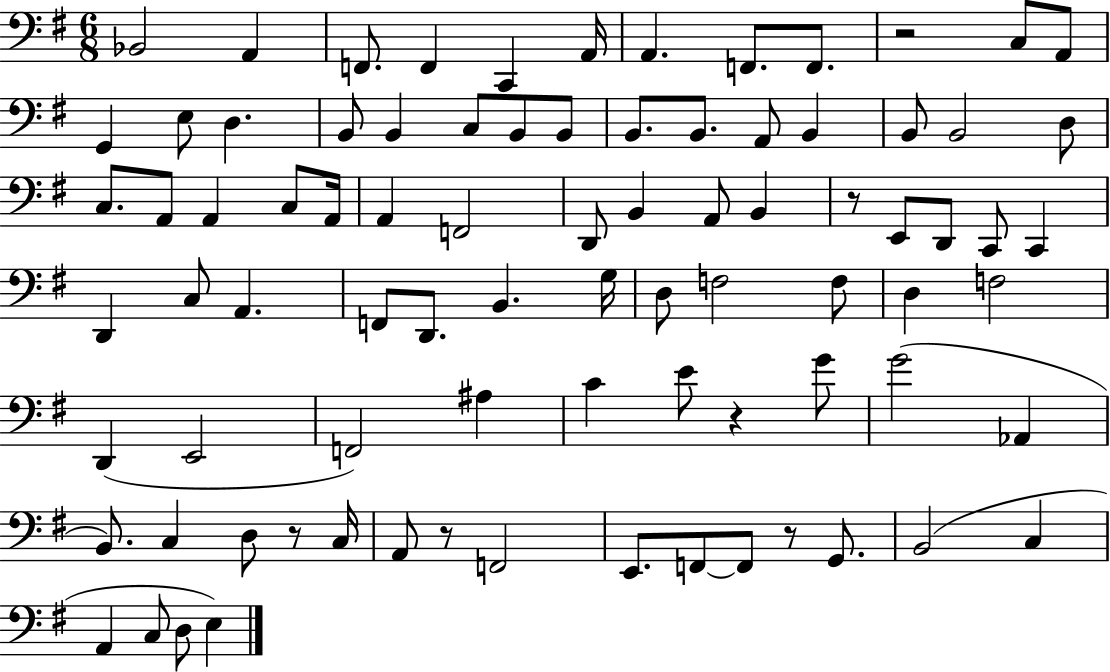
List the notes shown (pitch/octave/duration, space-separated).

Bb2/h A2/q F2/e. F2/q C2/q A2/s A2/q. F2/e. F2/e. R/h C3/e A2/e G2/q E3/e D3/q. B2/e B2/q C3/e B2/e B2/e B2/e. B2/e. A2/e B2/q B2/e B2/h D3/e C3/e. A2/e A2/q C3/e A2/s A2/q F2/h D2/e B2/q A2/e B2/q R/e E2/e D2/e C2/e C2/q D2/q C3/e A2/q. F2/e D2/e. B2/q. G3/s D3/e F3/h F3/e D3/q F3/h D2/q E2/h F2/h A#3/q C4/q E4/e R/q G4/e G4/h Ab2/q B2/e. C3/q D3/e R/e C3/s A2/e R/e F2/h E2/e. F2/e F2/e R/e G2/e. B2/h C3/q A2/q C3/e D3/e E3/q